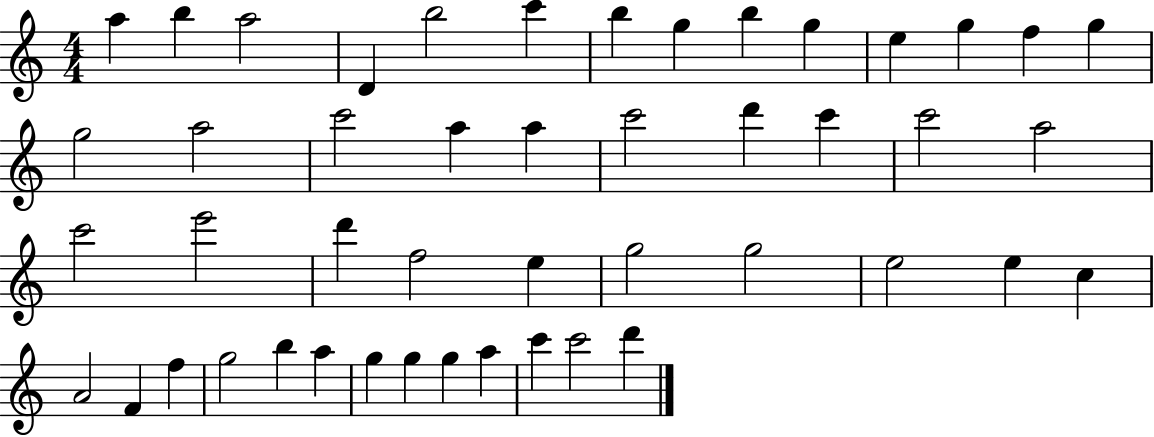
{
  \clef treble
  \numericTimeSignature
  \time 4/4
  \key c \major
  a''4 b''4 a''2 | d'4 b''2 c'''4 | b''4 g''4 b''4 g''4 | e''4 g''4 f''4 g''4 | \break g''2 a''2 | c'''2 a''4 a''4 | c'''2 d'''4 c'''4 | c'''2 a''2 | \break c'''2 e'''2 | d'''4 f''2 e''4 | g''2 g''2 | e''2 e''4 c''4 | \break a'2 f'4 f''4 | g''2 b''4 a''4 | g''4 g''4 g''4 a''4 | c'''4 c'''2 d'''4 | \break \bar "|."
}